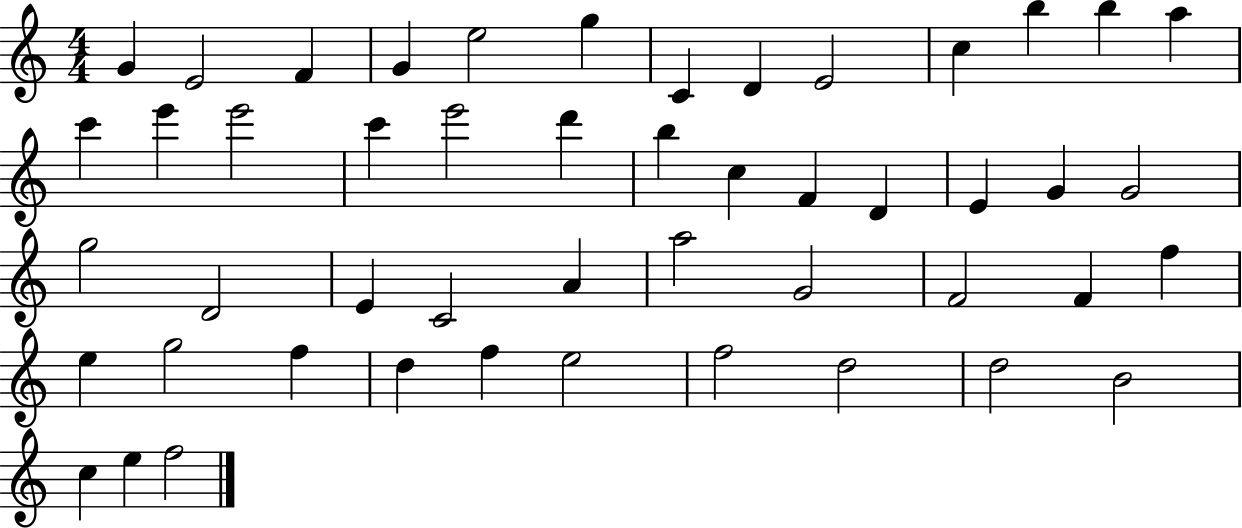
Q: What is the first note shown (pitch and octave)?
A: G4